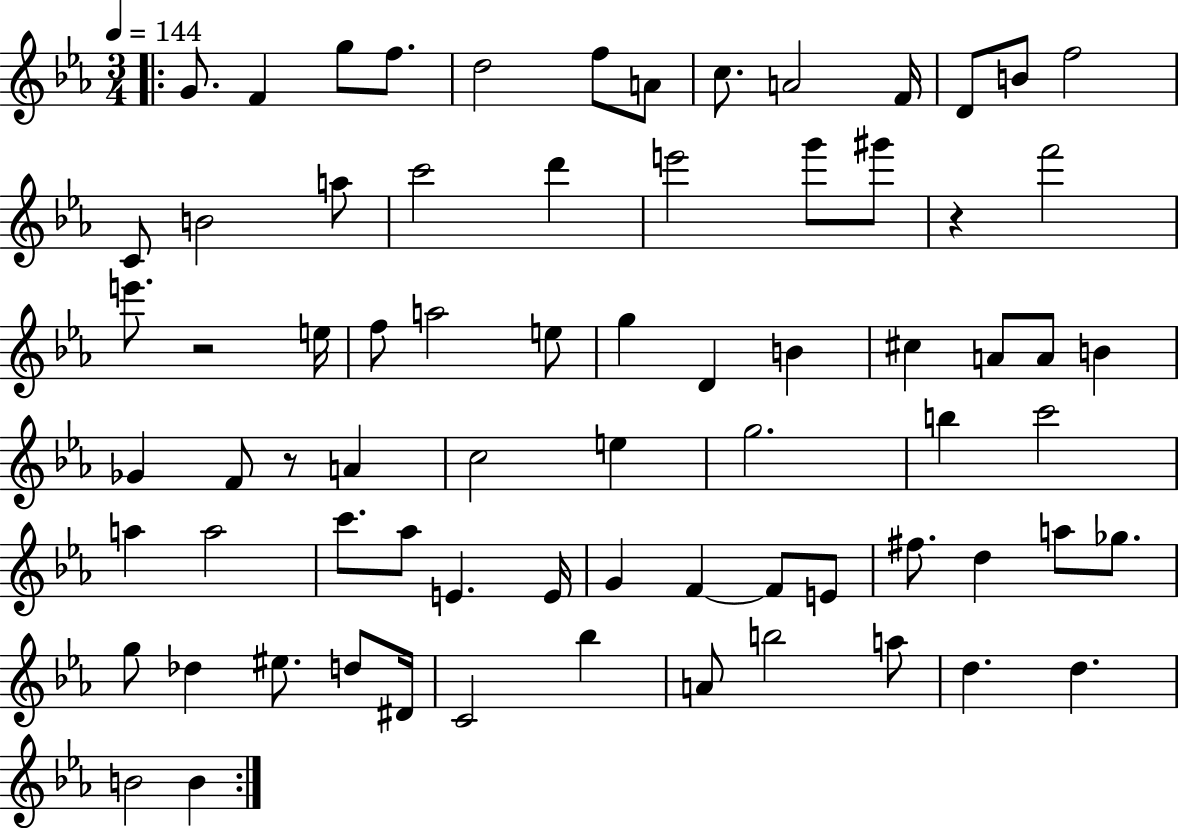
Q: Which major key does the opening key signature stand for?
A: Eb major